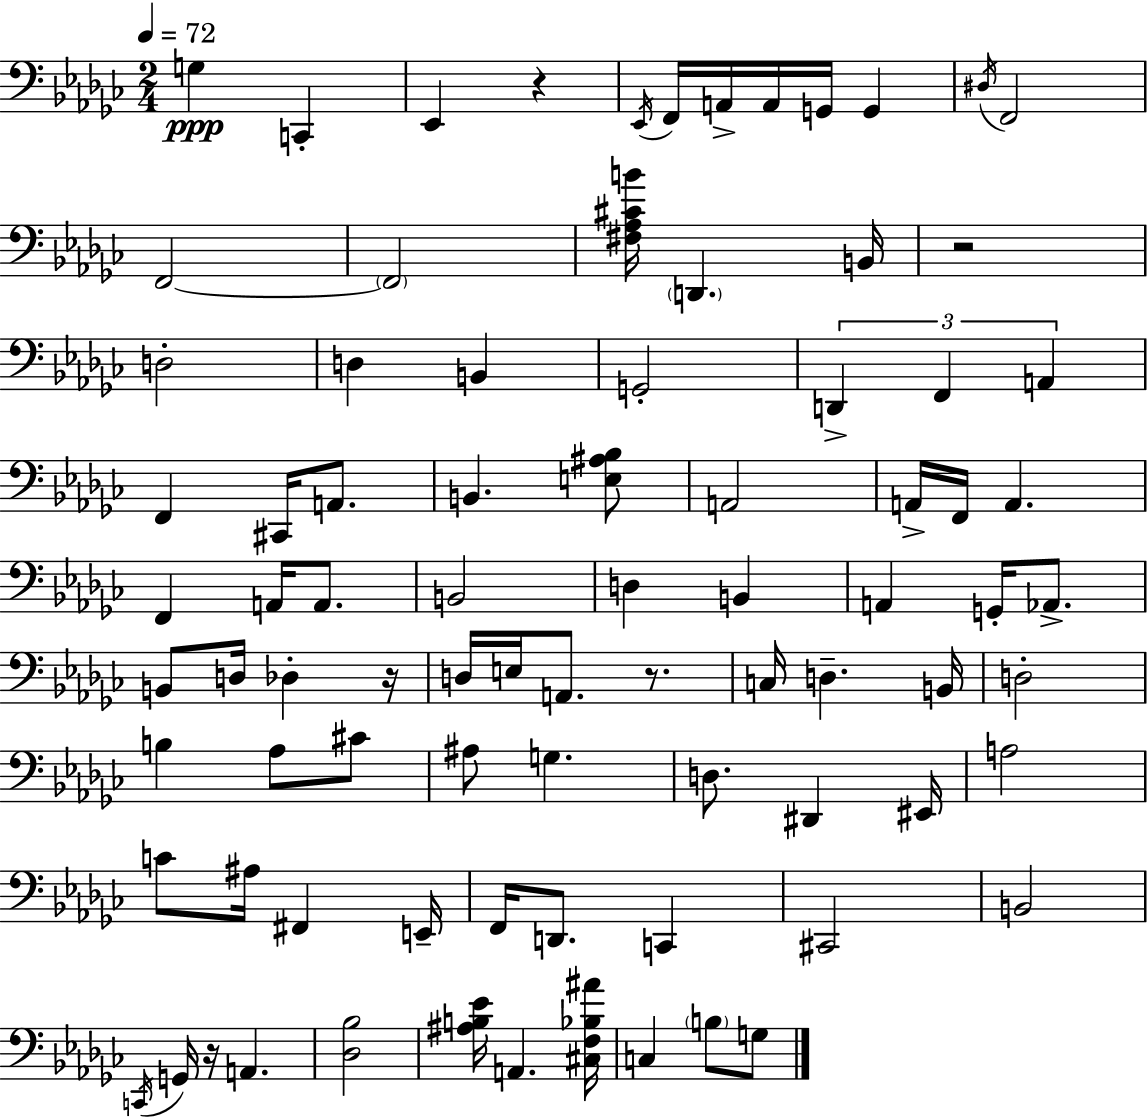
{
  \clef bass
  \numericTimeSignature
  \time 2/4
  \key ees \minor
  \tempo 4 = 72
  g4\ppp c,4-. | ees,4 r4 | \acciaccatura { ees,16 } f,16 a,16-> a,16 g,16 g,4 | \acciaccatura { dis16 } f,2 | \break f,2~ | \parenthesize f,2 | <fis aes cis' b'>16 \parenthesize d,4. b,16 | r2 | \break d2-. | d4 b,4 | g,2-. | \tuplet 3/2 { d,4-> f,4 a,4 } | \break f,4 cis,16 a,8. | b,4. <e ais bes>8 | a,2 | a,16-> f,16 a,4. | \break f,4 a,16 a,8. | b,2 | d4 b,4 | a,4 g,16-. aes,8.-> | \break b,8 d16 des4-. r16 | d16 e16 a,8. r8. | c16 d4.-- b,16 | d2-. | \break b4 aes8 cis'8 | ais8 g4. | d8. dis,4 eis,16 | a2 | \break c'8 ais16 fis,4 e,16-- | f,16 d,8. c,4 | cis,2 | b,2 | \break \acciaccatura { c,16 } g,16 r16 a,4. | <des bes>2 | <ais b ees'>16 a,4. <cis f bes ais'>16 | c4 \parenthesize b8 g8 | \break \bar "|."
}